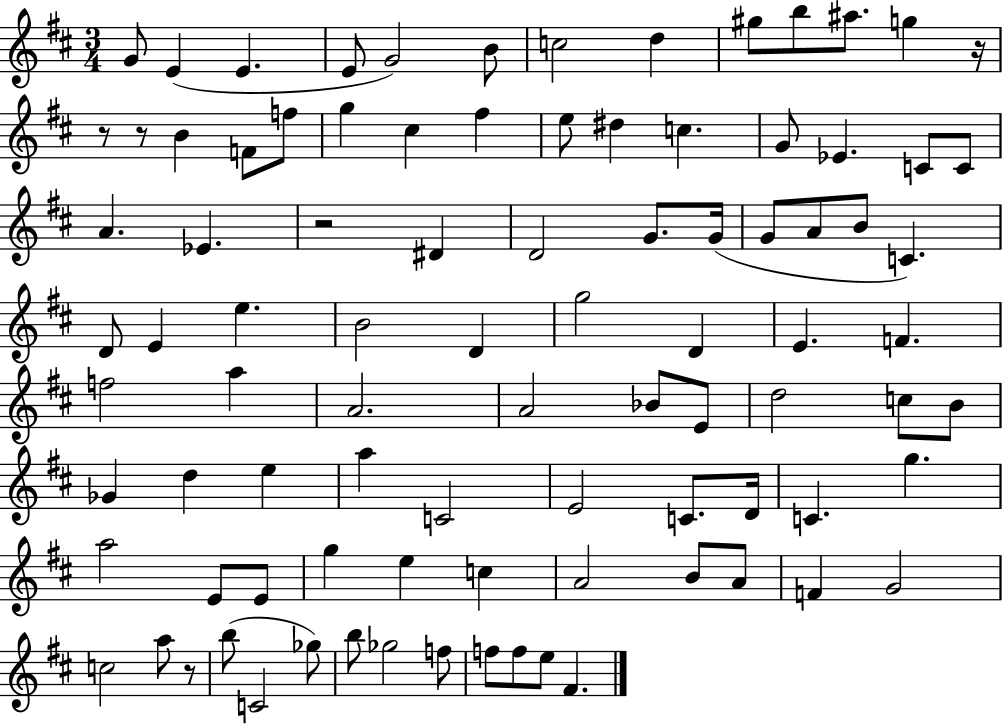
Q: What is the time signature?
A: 3/4